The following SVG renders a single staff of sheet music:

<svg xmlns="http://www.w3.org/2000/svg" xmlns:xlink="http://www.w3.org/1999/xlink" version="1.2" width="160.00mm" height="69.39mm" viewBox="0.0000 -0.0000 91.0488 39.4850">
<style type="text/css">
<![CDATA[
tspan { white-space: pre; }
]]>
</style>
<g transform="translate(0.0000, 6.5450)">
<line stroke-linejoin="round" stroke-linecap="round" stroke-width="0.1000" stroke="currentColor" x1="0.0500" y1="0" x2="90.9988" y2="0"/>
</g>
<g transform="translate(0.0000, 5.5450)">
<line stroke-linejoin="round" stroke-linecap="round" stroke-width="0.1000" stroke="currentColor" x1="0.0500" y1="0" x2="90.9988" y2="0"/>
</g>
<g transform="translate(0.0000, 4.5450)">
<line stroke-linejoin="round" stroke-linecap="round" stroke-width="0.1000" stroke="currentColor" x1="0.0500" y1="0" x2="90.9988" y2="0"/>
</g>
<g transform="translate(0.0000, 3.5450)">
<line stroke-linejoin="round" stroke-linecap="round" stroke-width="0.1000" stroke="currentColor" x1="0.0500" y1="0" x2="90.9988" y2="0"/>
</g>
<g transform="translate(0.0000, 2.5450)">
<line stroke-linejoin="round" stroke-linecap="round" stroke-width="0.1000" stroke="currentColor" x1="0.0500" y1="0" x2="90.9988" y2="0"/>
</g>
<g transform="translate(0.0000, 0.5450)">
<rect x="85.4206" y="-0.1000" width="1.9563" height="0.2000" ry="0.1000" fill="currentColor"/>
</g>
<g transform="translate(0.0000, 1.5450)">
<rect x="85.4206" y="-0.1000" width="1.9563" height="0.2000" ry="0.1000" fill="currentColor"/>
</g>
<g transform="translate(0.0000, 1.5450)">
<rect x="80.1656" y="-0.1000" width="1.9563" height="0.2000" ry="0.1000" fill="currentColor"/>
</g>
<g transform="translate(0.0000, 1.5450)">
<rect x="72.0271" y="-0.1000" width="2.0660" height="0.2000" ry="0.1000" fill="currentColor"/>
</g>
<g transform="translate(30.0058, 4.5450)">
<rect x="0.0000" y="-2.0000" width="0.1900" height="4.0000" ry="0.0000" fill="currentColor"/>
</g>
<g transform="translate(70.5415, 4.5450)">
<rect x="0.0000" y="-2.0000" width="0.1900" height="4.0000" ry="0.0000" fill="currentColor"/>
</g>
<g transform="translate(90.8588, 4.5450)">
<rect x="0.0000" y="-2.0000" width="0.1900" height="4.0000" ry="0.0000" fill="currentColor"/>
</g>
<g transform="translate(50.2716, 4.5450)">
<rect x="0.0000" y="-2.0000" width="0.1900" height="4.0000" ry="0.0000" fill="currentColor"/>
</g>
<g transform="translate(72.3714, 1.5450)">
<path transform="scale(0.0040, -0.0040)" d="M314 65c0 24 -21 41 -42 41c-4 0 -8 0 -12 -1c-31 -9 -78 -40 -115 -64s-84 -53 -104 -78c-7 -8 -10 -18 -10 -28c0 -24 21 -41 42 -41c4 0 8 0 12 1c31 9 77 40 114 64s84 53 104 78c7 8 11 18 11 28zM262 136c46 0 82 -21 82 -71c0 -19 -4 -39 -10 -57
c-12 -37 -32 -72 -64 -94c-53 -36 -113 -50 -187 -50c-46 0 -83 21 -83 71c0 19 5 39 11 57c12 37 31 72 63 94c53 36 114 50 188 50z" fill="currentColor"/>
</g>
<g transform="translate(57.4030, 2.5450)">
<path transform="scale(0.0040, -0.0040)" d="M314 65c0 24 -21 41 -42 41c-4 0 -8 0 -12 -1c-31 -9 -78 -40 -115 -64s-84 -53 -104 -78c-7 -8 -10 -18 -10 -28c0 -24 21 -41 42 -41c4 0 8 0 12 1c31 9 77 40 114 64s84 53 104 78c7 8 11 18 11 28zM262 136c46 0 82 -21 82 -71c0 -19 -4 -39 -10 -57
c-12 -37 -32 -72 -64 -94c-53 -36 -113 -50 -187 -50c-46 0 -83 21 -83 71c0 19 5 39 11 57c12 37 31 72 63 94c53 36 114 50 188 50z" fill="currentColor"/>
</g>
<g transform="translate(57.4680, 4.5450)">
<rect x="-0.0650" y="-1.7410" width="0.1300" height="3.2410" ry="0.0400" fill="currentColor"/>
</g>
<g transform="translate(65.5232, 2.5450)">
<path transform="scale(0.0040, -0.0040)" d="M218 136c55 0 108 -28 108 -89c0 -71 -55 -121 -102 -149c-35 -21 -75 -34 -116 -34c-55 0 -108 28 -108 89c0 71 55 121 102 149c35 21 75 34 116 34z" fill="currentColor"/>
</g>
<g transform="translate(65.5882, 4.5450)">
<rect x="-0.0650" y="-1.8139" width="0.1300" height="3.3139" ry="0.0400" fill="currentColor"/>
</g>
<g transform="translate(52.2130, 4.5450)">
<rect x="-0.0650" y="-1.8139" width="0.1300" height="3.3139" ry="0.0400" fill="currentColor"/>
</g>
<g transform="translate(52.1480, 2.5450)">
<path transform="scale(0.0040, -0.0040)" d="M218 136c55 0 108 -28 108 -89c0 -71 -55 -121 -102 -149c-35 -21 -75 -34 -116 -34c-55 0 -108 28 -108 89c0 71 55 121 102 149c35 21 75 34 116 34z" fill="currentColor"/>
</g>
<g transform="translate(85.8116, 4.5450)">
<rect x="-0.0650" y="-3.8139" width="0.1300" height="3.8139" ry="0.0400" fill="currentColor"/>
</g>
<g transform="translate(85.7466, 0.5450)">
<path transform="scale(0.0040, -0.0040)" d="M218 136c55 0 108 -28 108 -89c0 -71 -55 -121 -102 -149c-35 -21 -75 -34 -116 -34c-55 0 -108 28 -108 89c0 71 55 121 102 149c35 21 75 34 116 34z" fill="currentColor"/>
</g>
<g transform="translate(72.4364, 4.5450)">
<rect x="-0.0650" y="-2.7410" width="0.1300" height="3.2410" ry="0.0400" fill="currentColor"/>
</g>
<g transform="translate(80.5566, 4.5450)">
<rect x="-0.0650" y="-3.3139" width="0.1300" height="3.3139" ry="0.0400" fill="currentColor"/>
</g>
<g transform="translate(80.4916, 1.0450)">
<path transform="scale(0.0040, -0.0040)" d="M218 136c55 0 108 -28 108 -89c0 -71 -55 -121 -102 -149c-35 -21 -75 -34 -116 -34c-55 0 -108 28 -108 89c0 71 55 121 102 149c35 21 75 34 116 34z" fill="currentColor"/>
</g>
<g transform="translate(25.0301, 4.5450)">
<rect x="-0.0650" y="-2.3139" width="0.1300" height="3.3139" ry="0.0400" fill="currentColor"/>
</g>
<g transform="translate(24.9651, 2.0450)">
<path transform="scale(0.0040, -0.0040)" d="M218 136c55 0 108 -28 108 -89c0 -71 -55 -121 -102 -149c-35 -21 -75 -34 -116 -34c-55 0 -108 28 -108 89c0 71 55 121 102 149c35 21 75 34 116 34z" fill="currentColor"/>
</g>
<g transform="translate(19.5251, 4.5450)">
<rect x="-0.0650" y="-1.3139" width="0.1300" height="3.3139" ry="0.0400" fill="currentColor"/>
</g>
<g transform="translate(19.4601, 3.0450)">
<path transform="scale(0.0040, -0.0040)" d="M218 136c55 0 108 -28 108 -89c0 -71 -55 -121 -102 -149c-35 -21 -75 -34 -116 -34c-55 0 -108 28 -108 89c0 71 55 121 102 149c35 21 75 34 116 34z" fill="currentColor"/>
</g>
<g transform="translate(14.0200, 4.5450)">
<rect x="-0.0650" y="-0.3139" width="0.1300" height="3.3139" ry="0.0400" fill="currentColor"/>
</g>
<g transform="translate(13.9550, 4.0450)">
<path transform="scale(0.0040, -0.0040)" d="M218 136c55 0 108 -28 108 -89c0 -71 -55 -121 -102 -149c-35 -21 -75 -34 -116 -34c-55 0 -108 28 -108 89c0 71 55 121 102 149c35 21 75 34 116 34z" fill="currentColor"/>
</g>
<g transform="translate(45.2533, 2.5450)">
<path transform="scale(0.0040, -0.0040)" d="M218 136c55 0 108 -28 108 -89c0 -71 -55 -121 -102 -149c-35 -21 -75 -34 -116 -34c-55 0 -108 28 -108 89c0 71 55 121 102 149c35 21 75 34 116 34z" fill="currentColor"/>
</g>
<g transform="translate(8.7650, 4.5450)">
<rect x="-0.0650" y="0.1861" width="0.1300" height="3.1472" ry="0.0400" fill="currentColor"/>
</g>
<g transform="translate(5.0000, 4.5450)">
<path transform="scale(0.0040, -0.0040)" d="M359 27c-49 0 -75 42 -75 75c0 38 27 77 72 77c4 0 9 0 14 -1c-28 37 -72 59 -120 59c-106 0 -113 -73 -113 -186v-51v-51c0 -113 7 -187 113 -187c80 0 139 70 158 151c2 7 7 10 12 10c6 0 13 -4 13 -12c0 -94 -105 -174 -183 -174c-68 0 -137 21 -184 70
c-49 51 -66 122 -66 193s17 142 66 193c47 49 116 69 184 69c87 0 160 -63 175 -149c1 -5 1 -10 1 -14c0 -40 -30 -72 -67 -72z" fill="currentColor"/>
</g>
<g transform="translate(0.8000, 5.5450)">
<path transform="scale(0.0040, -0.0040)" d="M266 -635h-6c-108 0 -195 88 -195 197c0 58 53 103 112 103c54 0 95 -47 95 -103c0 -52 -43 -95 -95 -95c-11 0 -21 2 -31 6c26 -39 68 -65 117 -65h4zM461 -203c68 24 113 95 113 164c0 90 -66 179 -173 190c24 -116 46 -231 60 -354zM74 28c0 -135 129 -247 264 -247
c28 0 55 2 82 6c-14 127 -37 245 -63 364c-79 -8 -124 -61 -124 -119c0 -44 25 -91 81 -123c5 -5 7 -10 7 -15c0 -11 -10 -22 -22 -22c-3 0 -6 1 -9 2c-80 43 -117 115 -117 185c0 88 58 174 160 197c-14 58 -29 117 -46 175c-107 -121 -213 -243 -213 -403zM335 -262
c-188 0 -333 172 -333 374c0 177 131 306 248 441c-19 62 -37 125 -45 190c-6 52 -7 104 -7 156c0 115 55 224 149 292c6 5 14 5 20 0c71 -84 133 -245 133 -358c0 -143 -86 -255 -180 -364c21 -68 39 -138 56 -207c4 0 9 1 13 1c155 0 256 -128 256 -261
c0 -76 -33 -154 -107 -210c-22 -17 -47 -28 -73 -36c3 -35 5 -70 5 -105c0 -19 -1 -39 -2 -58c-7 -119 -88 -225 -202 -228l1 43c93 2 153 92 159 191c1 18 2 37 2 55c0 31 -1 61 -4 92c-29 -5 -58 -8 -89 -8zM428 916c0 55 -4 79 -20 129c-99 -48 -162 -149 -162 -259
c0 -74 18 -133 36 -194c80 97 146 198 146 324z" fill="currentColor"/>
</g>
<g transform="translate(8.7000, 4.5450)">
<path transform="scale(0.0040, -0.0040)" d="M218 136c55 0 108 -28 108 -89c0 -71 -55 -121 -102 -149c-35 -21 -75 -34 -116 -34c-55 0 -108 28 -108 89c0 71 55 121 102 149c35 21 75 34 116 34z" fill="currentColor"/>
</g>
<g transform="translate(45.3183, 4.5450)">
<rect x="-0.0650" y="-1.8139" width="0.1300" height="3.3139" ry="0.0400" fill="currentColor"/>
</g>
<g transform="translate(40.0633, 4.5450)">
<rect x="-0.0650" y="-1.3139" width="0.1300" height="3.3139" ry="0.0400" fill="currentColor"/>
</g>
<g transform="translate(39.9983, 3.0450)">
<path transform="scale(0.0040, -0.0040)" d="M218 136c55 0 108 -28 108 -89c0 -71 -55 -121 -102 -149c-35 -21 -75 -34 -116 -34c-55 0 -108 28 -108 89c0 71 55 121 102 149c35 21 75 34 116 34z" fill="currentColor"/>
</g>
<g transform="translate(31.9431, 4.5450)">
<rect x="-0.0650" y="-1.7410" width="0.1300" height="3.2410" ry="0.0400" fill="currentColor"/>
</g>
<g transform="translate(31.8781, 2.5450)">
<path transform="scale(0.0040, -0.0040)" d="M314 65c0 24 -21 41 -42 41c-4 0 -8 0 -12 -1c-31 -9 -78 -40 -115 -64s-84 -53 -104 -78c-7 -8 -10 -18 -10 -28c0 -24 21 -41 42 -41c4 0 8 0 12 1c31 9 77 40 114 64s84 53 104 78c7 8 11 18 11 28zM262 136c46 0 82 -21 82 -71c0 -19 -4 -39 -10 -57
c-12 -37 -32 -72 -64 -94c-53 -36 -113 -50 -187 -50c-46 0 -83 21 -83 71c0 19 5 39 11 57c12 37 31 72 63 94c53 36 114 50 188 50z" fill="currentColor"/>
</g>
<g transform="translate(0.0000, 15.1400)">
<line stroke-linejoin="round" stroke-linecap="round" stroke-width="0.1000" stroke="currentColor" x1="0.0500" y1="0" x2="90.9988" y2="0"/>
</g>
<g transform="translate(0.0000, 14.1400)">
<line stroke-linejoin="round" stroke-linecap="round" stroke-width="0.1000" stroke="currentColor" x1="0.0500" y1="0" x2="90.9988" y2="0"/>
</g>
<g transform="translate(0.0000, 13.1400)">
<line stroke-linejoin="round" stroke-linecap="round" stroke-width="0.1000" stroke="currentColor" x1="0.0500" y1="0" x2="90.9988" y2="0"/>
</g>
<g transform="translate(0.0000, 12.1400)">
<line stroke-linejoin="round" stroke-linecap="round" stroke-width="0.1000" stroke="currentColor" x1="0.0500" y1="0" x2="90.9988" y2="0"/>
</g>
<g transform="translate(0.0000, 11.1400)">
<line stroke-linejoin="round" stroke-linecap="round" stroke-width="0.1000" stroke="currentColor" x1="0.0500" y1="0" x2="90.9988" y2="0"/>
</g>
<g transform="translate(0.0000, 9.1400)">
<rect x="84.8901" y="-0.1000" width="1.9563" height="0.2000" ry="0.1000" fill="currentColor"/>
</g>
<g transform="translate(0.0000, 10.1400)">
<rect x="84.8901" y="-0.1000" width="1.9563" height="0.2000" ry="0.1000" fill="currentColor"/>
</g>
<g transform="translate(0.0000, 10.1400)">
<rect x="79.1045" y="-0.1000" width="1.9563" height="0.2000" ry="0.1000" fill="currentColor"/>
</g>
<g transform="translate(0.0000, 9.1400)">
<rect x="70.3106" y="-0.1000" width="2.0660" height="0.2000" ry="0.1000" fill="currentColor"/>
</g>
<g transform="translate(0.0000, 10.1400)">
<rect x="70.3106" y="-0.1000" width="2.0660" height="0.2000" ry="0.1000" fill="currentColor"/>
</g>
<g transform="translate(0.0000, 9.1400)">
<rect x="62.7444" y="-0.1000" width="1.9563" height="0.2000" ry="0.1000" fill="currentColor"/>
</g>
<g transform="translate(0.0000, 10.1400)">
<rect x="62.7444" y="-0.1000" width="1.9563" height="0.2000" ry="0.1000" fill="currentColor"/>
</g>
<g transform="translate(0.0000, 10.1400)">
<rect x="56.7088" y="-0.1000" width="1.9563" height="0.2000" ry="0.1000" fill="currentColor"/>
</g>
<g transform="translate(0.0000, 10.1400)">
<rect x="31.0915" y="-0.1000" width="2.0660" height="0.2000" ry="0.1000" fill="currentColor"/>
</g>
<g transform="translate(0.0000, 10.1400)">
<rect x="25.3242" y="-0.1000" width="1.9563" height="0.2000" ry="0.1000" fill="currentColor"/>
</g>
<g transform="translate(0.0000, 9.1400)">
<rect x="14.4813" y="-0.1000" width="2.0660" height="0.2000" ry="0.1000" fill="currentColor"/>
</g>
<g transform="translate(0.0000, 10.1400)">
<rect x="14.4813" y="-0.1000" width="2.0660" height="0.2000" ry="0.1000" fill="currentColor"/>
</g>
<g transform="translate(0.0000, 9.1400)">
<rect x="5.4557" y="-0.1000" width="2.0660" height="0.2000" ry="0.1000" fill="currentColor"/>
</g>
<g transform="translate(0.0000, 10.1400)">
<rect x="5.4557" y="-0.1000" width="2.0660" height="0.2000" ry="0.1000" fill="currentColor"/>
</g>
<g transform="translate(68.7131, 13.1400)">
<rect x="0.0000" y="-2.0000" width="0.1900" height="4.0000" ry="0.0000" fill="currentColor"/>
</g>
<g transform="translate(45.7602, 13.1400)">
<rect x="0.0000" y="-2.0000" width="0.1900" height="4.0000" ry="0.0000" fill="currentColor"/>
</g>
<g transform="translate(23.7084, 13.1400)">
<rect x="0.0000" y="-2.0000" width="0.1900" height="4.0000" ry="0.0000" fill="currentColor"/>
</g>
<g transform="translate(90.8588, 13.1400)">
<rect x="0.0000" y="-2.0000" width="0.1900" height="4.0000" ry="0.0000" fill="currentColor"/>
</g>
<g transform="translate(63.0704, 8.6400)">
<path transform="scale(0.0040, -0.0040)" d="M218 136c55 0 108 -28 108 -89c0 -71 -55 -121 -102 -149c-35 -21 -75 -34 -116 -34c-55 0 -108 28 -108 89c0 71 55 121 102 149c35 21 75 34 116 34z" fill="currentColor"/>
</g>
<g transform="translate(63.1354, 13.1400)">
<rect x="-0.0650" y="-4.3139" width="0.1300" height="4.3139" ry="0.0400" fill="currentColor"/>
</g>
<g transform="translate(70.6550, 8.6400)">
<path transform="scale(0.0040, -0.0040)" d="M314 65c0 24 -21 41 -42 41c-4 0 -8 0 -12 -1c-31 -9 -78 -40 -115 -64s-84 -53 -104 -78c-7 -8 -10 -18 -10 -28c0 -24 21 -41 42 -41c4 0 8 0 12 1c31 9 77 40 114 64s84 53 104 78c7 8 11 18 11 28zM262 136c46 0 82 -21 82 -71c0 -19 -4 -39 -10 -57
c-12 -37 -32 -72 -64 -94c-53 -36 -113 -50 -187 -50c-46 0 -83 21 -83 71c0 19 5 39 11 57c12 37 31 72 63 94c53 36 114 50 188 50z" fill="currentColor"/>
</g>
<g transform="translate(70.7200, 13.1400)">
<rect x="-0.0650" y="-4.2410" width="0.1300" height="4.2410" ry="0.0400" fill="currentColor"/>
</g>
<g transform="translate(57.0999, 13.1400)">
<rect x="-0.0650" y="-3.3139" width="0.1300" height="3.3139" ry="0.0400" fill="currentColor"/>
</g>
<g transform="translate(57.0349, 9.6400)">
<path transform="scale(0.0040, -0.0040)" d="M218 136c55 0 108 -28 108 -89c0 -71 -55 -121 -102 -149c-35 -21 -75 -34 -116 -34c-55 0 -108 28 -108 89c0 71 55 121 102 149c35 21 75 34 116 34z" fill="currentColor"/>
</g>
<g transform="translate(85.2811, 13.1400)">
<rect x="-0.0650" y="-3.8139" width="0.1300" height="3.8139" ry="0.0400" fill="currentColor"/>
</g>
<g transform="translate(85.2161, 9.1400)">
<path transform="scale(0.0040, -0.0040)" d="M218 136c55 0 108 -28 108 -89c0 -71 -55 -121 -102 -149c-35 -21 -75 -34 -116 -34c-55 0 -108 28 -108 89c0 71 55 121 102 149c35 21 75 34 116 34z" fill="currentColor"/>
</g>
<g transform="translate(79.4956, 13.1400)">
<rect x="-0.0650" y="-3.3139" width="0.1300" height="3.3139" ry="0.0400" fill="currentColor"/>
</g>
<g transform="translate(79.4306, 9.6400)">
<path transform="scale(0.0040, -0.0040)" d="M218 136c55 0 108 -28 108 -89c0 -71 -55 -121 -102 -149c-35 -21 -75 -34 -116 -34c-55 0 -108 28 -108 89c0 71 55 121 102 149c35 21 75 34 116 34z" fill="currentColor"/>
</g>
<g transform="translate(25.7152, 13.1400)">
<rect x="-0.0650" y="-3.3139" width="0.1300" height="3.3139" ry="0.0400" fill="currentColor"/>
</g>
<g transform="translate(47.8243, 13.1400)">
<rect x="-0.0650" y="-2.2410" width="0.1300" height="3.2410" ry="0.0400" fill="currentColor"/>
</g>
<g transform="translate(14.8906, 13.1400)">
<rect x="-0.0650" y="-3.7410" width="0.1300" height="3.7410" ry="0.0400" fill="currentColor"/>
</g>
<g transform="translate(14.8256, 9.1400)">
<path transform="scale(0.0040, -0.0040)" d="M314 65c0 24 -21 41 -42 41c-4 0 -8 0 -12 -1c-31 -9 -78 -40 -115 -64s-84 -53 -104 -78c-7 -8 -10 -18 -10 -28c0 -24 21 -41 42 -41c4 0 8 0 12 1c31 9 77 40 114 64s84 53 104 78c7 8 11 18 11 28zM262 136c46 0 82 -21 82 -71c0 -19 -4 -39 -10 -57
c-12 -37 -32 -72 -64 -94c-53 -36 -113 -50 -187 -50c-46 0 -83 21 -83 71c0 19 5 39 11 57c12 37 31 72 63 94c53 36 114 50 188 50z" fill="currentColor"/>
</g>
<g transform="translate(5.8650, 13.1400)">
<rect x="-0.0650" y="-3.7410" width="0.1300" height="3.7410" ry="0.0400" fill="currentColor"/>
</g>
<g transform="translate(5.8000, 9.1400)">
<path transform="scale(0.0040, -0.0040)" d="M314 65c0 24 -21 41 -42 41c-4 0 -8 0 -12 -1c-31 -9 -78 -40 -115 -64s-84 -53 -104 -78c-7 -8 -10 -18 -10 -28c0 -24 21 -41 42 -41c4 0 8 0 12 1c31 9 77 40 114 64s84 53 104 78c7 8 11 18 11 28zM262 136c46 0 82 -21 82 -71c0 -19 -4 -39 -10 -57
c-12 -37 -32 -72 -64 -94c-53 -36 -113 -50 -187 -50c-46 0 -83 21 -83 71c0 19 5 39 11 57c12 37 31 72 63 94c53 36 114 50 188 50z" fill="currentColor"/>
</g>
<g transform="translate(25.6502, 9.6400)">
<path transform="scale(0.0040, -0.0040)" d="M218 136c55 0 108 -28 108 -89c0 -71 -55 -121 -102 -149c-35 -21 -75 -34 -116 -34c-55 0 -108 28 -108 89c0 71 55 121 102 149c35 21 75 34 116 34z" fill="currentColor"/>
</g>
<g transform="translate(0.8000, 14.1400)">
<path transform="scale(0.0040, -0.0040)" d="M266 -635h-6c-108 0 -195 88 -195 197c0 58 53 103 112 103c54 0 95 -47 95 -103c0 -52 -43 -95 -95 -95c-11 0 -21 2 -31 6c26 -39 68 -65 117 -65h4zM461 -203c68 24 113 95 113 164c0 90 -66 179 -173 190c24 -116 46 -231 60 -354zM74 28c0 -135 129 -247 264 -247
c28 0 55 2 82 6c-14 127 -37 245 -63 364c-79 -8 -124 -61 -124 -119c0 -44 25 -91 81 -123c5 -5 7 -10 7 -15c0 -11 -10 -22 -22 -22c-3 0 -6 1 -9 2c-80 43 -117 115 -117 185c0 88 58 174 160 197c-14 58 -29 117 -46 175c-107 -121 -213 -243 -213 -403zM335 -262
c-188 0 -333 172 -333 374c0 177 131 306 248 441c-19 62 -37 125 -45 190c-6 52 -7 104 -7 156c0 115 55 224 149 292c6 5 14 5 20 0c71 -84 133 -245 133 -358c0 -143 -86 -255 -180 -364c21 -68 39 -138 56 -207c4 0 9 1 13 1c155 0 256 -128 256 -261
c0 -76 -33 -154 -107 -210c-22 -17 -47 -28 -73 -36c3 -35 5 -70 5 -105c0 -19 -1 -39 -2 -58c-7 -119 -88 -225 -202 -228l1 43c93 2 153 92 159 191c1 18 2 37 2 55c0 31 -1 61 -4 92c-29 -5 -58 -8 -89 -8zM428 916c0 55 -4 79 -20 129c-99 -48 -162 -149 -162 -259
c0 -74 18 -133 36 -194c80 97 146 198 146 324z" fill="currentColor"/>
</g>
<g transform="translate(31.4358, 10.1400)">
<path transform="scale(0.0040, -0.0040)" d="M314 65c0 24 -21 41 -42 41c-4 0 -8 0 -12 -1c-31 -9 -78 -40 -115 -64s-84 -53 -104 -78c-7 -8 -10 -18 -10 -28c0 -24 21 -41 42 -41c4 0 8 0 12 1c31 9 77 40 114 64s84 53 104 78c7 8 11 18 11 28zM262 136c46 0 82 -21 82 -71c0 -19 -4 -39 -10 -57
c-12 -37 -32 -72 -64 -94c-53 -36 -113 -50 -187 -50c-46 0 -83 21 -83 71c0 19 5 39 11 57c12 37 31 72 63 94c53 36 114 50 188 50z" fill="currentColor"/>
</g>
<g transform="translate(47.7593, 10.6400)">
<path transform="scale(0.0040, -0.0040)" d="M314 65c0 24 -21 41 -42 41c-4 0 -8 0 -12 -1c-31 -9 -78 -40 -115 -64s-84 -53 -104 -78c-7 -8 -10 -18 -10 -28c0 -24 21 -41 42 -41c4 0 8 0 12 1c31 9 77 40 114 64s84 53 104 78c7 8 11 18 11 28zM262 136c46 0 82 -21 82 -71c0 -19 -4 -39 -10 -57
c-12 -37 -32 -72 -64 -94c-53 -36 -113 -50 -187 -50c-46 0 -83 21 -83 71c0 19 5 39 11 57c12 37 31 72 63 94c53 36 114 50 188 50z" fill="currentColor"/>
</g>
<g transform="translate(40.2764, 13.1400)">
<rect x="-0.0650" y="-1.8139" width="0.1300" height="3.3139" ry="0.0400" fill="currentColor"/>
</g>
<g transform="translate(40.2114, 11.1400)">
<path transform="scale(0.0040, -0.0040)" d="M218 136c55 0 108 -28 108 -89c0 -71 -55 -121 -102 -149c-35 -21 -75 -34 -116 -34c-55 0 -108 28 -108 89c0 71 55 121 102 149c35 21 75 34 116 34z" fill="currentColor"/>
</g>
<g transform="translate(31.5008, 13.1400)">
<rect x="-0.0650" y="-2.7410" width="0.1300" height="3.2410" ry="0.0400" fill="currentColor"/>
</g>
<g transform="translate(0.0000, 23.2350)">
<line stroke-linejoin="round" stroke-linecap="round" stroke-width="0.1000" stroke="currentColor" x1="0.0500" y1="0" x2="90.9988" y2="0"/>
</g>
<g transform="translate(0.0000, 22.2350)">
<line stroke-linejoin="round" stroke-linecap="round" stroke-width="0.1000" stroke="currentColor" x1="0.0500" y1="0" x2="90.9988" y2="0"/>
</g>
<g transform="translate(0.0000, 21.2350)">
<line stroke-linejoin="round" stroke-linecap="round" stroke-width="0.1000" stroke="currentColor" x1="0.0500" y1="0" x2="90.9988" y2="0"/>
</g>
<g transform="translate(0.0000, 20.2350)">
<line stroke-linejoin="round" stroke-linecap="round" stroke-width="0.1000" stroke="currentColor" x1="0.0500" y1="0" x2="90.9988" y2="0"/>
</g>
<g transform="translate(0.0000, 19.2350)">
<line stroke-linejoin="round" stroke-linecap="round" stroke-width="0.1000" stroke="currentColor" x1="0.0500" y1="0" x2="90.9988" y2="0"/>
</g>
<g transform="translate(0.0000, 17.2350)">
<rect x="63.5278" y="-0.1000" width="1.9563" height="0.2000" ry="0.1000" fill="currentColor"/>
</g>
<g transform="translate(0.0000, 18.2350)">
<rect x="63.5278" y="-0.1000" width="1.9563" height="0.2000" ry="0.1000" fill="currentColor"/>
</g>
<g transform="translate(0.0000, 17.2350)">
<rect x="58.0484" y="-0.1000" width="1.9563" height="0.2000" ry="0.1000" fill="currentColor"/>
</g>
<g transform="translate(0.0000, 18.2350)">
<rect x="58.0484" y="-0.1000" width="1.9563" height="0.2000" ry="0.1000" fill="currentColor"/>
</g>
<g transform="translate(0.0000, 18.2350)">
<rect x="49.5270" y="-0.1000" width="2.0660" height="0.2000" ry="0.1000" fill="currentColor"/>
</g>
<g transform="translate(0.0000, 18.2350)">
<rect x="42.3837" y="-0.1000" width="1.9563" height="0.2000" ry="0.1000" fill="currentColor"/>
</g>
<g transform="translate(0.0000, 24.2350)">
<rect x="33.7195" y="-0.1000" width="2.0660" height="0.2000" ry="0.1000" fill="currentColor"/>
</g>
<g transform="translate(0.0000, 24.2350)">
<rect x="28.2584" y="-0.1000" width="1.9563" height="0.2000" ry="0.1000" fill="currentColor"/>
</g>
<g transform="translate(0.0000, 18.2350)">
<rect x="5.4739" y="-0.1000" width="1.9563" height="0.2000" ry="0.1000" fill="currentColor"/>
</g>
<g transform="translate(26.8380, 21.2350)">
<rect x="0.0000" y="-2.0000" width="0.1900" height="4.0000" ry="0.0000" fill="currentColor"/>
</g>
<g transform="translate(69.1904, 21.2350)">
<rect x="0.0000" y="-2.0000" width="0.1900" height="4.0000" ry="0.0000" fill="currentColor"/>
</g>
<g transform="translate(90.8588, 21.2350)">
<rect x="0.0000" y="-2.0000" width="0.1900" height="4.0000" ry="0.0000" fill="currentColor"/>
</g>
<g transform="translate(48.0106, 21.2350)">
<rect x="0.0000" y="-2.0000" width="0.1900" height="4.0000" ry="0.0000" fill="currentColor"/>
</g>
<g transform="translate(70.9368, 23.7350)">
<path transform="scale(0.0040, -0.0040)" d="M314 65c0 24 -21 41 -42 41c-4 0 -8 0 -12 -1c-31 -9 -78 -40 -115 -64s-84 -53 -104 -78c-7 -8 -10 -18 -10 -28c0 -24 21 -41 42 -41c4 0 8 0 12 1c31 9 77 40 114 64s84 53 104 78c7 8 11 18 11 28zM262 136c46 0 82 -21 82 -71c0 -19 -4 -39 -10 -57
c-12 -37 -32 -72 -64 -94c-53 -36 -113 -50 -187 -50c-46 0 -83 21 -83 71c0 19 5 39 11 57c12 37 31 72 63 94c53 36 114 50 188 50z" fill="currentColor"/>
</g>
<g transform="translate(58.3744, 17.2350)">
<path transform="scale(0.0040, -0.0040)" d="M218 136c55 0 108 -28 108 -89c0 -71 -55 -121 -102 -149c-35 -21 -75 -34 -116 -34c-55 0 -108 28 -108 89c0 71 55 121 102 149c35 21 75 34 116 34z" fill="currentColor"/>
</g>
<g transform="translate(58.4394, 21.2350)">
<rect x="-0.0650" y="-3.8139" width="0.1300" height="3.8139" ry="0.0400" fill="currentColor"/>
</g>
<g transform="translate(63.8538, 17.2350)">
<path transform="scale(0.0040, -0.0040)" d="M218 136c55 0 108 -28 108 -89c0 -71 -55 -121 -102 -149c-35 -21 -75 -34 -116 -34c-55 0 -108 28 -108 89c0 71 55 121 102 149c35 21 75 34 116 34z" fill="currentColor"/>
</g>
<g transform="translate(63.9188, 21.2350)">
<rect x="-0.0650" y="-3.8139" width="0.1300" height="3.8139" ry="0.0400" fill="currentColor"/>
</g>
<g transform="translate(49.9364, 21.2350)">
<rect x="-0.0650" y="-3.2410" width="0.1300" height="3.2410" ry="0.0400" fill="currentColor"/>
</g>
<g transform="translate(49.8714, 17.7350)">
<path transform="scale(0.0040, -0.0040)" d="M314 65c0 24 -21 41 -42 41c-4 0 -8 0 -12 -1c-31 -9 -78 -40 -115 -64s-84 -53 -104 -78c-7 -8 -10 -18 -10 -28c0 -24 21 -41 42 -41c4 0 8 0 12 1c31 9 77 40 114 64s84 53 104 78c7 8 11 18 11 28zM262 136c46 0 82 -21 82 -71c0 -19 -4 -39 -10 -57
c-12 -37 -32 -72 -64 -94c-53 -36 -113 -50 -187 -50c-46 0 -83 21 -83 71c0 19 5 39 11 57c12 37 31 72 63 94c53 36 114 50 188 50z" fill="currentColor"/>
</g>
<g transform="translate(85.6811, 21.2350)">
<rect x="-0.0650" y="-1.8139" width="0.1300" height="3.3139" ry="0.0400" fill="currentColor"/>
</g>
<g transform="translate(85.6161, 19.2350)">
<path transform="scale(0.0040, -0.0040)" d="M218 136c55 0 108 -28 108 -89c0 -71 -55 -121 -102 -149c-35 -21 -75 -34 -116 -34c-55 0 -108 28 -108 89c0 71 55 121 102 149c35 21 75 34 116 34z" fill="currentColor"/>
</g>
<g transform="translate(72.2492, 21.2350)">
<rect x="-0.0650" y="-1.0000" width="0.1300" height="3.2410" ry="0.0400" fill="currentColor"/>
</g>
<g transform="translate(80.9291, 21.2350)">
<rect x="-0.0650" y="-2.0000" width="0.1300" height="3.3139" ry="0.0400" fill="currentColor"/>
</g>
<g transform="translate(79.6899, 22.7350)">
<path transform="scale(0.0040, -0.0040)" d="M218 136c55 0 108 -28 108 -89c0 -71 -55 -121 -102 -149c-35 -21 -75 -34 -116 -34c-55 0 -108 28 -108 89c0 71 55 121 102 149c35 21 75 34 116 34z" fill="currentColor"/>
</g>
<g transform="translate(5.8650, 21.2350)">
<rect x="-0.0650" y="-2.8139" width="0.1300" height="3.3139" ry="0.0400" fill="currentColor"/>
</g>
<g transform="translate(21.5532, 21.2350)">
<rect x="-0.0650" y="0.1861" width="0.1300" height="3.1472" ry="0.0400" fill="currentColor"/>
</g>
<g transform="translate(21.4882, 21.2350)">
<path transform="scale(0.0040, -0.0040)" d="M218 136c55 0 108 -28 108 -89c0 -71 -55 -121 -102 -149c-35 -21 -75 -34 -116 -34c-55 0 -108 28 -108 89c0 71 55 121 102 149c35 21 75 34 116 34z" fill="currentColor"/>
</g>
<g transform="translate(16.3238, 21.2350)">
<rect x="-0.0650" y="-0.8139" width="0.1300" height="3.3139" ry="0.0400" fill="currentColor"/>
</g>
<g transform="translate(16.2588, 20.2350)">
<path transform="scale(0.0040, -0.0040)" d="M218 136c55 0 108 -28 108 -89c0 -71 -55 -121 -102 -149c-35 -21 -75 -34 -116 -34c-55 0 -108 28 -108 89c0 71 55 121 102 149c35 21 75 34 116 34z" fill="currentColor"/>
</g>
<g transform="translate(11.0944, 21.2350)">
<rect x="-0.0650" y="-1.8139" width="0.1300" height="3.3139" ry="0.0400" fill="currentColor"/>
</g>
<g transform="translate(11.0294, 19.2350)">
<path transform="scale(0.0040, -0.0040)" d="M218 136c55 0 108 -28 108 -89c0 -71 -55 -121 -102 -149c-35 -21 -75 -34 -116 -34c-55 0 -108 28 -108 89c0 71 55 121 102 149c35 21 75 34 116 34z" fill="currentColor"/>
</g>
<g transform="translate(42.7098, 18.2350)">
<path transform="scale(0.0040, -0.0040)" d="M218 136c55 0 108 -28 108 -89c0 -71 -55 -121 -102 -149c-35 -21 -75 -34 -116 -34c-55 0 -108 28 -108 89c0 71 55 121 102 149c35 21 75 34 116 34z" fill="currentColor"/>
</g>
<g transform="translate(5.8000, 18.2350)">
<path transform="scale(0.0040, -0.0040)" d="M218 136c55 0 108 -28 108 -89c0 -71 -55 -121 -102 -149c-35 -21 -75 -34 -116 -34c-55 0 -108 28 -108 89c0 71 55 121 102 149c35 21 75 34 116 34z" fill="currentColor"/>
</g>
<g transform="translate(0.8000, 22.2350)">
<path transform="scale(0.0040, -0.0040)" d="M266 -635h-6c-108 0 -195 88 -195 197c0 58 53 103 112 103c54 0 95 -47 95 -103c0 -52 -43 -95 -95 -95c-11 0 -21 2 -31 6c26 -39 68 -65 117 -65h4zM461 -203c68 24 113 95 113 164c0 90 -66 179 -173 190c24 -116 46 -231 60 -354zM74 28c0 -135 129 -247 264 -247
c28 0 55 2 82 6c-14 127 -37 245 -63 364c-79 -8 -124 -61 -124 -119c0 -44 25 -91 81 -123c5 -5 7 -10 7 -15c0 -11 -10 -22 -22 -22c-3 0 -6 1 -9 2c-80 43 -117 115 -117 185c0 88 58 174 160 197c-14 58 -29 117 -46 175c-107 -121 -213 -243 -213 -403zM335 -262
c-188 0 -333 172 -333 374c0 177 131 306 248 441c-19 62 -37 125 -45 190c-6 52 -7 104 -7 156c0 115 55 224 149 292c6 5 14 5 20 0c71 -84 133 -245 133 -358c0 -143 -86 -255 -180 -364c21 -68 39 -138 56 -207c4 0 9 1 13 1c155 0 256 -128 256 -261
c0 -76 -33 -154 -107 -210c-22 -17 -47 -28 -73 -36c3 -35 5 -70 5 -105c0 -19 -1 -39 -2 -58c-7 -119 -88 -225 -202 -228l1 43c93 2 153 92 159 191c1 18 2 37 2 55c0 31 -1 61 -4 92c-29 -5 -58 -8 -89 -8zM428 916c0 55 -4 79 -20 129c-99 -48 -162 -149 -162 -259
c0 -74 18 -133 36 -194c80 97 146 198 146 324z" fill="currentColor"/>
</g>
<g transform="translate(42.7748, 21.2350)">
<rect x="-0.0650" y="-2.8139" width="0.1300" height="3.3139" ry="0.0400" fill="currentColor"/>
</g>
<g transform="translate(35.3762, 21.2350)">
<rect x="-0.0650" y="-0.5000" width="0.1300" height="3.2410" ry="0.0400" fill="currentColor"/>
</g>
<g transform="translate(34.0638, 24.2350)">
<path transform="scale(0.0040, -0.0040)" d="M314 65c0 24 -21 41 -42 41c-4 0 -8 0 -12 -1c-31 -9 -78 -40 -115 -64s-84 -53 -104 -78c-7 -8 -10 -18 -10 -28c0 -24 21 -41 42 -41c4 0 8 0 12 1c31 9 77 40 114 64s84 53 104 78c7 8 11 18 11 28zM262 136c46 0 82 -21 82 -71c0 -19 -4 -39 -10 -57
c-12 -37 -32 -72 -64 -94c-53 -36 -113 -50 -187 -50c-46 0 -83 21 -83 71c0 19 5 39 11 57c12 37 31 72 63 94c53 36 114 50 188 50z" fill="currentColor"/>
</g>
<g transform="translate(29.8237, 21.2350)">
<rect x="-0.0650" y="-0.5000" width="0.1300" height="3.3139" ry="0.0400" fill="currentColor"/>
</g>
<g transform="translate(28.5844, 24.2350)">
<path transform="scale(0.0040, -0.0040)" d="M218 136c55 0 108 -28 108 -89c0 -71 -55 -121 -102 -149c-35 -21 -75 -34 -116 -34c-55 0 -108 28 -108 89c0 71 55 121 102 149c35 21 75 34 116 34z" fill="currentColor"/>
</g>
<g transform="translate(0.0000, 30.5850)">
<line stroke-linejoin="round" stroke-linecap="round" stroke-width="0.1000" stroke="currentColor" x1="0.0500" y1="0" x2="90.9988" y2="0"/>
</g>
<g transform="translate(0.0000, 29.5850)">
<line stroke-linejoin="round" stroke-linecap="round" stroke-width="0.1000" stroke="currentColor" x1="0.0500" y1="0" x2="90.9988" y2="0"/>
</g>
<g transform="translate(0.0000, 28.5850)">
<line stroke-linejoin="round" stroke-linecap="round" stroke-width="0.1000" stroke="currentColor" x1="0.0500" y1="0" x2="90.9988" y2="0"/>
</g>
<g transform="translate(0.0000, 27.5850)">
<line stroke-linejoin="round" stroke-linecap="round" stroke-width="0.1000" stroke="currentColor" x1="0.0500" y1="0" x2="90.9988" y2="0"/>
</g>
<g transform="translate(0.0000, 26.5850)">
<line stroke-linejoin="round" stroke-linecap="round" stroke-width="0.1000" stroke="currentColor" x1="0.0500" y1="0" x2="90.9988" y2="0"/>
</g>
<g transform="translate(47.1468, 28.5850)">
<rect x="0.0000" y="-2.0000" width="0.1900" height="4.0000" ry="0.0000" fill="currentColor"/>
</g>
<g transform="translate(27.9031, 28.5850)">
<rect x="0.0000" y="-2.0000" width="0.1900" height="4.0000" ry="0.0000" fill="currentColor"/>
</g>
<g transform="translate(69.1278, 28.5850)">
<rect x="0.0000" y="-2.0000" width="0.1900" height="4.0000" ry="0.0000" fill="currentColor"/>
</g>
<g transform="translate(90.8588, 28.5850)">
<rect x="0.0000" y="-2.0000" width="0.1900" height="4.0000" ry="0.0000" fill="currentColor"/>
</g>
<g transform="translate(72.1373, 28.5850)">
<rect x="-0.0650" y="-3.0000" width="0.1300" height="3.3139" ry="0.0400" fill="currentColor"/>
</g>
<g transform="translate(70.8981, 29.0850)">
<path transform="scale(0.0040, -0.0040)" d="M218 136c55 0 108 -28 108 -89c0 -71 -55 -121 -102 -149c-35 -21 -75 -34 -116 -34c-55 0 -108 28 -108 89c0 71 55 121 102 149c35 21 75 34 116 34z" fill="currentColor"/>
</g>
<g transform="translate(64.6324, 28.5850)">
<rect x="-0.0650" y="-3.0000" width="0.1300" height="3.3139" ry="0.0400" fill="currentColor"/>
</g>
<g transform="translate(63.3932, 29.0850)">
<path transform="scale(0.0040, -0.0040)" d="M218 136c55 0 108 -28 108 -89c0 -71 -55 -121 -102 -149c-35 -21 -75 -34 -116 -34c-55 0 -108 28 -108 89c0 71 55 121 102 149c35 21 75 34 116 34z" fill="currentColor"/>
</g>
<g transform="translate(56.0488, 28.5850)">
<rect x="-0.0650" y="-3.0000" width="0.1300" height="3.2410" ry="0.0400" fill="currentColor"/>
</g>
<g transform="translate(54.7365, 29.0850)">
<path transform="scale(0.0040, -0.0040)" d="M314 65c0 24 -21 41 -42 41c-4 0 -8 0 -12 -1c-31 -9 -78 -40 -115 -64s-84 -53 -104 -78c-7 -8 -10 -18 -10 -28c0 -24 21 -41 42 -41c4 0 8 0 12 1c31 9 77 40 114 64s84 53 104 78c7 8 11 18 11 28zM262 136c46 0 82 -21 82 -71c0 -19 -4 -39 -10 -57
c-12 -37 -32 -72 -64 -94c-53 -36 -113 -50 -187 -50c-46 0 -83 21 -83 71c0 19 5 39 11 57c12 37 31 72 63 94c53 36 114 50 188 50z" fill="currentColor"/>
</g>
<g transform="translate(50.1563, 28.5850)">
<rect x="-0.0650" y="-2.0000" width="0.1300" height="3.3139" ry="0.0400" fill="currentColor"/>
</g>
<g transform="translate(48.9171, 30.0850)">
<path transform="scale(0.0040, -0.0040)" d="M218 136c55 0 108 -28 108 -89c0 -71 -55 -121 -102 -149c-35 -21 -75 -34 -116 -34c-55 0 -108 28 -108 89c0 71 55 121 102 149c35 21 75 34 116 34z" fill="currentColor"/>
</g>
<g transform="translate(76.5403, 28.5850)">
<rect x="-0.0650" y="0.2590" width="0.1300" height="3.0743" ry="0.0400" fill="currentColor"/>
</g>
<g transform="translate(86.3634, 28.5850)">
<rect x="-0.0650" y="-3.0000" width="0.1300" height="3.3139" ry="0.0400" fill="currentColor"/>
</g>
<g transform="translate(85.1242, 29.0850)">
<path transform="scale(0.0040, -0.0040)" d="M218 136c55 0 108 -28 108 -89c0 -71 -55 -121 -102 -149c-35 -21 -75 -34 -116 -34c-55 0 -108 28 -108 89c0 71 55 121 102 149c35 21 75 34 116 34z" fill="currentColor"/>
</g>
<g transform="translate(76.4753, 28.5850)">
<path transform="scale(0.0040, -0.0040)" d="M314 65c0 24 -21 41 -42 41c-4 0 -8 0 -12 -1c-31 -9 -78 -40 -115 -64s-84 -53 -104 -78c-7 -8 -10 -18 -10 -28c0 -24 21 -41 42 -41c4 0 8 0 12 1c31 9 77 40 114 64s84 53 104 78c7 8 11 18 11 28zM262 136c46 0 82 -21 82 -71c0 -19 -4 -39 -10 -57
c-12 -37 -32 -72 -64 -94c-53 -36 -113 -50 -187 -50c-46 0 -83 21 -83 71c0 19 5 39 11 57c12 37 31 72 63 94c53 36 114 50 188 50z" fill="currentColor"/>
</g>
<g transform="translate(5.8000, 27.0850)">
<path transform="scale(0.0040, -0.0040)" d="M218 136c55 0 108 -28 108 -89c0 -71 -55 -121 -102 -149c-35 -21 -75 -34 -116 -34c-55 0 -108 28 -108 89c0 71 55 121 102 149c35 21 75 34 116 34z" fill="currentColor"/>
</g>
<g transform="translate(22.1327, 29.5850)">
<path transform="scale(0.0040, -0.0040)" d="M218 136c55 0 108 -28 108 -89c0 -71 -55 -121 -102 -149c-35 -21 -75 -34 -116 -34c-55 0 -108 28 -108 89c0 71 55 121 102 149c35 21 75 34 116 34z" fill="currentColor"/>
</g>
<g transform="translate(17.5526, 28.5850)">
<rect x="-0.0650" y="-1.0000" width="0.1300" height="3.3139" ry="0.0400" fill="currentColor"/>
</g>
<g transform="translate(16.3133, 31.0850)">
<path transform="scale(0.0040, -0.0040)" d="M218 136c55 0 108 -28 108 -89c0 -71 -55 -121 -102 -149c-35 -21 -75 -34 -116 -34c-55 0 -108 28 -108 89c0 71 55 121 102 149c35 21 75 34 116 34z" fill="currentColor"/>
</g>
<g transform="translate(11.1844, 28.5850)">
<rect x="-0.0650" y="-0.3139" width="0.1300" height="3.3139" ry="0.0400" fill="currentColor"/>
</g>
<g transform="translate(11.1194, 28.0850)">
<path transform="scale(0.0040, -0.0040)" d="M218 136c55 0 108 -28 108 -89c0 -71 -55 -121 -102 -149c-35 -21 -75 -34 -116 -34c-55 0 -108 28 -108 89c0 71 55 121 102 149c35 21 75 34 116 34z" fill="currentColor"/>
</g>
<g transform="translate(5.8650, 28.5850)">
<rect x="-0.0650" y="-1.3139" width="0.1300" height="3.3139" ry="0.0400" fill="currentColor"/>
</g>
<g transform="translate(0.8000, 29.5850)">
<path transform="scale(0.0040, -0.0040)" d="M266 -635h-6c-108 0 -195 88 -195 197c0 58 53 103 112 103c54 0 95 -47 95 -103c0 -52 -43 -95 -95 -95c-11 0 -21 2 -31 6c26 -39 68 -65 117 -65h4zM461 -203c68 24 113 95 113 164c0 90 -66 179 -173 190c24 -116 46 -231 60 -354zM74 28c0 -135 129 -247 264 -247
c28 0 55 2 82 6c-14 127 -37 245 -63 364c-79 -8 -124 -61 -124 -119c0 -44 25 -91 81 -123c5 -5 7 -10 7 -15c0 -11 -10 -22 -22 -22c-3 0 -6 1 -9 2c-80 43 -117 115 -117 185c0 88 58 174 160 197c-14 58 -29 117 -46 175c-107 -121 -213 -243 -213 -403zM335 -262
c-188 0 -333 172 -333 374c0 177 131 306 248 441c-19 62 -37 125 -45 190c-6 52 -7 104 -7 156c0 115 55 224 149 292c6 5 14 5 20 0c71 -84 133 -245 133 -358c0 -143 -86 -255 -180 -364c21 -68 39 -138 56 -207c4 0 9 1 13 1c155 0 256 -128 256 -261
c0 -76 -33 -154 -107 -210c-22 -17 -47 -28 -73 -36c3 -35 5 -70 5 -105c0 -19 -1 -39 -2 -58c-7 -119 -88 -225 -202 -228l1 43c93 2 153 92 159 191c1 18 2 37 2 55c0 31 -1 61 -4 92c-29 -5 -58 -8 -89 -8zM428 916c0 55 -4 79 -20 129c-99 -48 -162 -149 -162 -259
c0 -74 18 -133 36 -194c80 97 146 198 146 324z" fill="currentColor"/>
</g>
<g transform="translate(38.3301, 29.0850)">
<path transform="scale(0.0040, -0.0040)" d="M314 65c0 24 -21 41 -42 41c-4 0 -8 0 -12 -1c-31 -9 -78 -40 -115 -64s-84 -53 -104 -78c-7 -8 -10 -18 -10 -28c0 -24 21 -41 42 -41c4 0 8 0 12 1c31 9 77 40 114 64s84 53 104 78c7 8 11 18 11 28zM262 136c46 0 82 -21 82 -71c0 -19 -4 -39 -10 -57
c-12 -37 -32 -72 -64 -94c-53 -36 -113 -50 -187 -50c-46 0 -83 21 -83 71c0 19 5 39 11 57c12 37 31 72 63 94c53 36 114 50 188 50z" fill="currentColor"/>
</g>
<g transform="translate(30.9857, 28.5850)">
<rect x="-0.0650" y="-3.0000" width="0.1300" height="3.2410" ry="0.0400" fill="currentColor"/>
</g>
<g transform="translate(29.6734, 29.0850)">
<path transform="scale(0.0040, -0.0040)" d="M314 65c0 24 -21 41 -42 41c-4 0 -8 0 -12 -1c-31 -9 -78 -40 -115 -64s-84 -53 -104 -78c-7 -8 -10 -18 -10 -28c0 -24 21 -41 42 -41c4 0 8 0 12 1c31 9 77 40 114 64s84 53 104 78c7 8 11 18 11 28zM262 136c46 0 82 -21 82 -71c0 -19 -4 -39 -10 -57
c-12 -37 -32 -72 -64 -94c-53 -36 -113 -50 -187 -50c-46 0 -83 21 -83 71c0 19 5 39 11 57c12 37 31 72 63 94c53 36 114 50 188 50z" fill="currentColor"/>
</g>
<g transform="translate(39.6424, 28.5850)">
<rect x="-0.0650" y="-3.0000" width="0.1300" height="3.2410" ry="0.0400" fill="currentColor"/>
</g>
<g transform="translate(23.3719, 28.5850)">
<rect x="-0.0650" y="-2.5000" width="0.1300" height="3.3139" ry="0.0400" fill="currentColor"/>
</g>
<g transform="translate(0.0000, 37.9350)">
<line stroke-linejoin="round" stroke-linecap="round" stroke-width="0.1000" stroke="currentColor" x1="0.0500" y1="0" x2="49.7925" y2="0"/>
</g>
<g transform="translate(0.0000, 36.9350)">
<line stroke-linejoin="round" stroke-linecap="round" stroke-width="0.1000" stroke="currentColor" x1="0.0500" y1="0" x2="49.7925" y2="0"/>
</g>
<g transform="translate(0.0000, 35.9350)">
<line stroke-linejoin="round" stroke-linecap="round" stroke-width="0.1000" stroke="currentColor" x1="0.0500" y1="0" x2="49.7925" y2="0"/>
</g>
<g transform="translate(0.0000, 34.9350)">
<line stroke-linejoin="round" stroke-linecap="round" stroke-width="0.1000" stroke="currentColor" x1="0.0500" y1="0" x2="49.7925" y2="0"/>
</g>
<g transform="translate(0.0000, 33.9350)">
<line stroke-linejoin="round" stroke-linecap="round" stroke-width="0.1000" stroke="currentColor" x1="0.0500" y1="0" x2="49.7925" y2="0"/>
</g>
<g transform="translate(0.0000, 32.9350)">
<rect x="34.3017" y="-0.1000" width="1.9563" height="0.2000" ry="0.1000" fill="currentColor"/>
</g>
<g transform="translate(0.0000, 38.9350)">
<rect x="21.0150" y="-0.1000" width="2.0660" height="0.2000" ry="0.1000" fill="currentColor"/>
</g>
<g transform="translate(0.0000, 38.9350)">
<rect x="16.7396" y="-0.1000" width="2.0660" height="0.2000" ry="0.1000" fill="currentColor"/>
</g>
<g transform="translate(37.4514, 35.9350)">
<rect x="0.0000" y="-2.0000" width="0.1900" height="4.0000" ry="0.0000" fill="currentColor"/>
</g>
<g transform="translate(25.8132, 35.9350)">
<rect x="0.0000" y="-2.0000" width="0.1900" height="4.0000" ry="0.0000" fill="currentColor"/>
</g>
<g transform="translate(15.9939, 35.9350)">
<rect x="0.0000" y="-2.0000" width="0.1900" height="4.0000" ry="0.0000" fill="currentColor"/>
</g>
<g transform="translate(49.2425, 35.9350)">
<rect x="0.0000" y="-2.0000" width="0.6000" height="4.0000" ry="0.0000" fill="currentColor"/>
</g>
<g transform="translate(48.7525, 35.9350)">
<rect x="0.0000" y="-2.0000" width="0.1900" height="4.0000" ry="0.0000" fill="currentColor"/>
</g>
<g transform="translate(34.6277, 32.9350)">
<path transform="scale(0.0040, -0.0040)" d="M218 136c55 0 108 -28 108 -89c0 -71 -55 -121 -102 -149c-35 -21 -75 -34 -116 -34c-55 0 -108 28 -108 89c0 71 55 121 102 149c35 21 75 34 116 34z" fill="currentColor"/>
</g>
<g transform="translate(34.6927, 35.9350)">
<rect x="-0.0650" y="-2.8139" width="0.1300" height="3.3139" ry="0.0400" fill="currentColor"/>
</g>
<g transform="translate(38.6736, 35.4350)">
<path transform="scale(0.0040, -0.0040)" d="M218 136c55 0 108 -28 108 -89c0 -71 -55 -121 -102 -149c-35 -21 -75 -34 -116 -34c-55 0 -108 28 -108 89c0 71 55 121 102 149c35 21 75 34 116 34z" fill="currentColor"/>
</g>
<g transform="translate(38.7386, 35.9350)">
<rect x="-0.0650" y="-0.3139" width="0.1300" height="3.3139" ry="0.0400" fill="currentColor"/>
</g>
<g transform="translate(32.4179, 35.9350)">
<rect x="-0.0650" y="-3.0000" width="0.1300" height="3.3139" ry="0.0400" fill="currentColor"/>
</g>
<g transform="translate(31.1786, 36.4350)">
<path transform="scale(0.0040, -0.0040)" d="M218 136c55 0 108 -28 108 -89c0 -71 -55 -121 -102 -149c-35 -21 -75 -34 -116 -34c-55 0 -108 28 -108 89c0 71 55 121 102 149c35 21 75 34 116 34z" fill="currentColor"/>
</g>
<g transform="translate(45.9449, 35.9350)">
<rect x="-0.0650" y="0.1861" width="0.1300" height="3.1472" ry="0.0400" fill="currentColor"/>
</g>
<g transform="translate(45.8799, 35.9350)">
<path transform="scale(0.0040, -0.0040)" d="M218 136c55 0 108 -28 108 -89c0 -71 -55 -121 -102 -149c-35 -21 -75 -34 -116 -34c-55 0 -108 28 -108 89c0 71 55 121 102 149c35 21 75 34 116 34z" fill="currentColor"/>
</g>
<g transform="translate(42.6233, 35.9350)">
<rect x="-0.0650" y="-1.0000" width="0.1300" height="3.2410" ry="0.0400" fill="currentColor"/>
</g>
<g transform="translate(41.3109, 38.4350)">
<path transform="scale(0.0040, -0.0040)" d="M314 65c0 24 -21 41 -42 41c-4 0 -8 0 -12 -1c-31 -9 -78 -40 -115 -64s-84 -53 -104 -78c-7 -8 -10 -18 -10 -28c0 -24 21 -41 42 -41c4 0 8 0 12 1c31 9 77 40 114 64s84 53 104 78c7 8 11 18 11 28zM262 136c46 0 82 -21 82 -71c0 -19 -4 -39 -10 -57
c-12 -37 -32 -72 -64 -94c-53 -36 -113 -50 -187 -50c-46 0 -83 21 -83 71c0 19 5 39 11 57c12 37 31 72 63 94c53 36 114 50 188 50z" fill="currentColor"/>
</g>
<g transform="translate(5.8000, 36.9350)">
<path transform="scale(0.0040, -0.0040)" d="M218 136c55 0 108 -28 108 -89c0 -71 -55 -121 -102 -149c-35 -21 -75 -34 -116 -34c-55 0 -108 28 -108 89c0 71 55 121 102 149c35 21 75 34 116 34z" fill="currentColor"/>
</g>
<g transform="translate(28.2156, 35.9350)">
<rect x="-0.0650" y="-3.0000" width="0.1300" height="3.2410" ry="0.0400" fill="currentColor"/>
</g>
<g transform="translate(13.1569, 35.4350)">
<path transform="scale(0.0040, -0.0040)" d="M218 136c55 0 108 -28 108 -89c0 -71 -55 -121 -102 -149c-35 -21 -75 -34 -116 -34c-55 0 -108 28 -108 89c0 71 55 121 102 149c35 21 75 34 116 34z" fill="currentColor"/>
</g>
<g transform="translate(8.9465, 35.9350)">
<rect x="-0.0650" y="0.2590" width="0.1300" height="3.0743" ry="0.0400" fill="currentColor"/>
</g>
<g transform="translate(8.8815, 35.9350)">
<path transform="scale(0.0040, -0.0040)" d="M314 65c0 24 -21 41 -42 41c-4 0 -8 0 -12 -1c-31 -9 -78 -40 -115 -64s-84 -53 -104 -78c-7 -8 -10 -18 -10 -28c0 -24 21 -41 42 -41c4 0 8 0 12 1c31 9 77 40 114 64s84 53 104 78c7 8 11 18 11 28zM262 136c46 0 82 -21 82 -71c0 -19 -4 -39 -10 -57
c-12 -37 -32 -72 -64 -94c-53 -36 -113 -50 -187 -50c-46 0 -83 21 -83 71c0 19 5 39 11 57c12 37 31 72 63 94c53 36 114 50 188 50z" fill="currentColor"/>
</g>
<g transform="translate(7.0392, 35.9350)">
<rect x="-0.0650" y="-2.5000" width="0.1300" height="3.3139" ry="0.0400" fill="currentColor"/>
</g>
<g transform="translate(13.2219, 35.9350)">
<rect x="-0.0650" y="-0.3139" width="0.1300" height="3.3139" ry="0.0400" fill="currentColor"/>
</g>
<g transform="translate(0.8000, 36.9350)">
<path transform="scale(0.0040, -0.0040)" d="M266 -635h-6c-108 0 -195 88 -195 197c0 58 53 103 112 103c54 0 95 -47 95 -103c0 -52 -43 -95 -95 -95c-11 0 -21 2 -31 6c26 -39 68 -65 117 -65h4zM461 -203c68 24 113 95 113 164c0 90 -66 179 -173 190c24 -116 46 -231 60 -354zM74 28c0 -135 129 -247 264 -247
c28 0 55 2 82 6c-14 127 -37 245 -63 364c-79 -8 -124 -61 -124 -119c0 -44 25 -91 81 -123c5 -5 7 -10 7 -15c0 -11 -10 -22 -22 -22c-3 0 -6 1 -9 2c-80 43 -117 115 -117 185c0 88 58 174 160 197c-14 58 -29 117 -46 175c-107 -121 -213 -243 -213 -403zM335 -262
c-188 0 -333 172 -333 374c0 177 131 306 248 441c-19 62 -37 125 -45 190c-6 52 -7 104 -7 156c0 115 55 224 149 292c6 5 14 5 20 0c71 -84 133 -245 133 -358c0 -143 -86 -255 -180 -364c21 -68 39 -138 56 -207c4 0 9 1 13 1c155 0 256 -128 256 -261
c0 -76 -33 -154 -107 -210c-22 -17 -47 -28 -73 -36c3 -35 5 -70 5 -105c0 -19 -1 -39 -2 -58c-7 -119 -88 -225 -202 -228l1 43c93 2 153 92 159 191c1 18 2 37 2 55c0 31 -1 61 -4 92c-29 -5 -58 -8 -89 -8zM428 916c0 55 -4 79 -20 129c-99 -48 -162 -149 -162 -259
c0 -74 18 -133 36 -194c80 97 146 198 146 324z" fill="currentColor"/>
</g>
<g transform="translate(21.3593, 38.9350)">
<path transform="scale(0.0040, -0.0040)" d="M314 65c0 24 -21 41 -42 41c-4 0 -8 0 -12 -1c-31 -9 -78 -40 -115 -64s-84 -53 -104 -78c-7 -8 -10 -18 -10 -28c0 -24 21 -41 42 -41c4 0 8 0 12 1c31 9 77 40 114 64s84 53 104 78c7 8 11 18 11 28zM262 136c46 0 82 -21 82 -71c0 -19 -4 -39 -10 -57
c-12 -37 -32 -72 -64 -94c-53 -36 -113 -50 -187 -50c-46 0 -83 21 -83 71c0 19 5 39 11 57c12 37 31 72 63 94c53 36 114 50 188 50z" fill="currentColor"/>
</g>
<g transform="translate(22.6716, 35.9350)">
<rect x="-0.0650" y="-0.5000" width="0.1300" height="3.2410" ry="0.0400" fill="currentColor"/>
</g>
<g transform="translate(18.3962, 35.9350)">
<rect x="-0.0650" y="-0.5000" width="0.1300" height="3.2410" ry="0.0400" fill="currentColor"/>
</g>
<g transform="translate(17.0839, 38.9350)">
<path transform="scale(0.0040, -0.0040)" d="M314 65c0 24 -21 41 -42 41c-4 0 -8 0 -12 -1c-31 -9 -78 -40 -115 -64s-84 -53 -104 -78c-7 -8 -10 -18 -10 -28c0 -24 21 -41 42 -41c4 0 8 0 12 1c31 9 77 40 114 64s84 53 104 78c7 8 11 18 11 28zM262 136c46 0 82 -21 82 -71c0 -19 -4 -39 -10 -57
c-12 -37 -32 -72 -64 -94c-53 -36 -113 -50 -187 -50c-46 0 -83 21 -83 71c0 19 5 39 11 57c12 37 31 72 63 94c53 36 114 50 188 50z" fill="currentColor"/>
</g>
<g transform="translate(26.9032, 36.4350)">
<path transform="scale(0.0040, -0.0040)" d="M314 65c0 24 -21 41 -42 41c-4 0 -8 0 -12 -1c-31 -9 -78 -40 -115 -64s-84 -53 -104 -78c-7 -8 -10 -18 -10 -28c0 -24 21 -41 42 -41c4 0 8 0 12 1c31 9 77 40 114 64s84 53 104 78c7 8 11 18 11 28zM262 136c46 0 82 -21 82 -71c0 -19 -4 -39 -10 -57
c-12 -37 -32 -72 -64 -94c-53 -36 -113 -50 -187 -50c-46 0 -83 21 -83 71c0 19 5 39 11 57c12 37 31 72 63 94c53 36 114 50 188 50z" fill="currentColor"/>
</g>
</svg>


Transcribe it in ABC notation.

X:1
T:
M:C
L:1/8
K:C
B2 c2 e2 g2 | f4 e2 f2 | f2 f4 f2 | a4 b2 c'2 |
c'4 c'4 | b2 a4 f2 | g4 b2 d'2 | d'4 b2 c'2 |
a2 f2 d2 B2 | C2 C4 a2 | b4 c'2 c'2 | D4 F2 f2 |
e2 c2 D2 G2 | A4 A4 | F2 A4 A2 | A2 B4 A2 |
G2 B4 c2 | C4 C4 | A4 A2 a2 | c2 D4 B2 |]